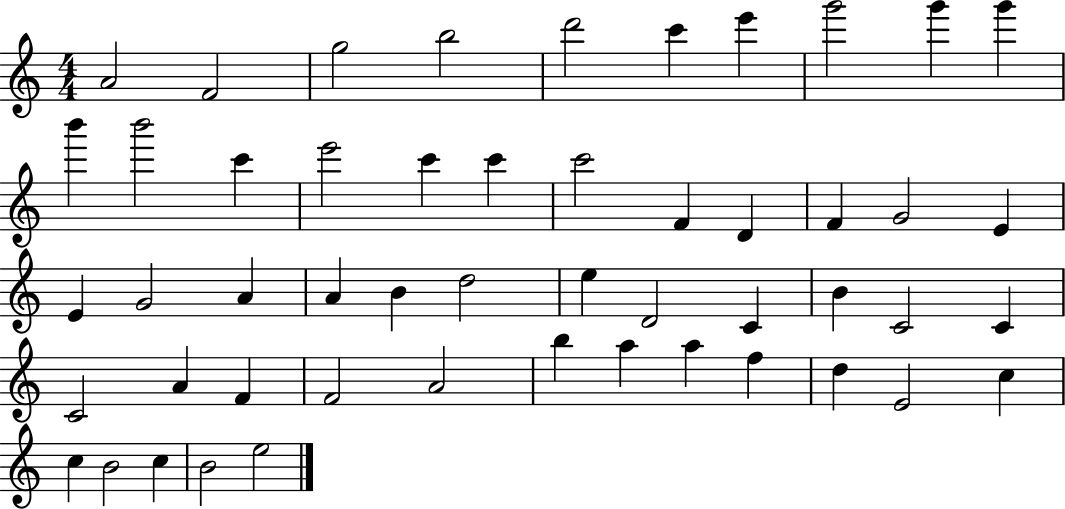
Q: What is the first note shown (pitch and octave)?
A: A4